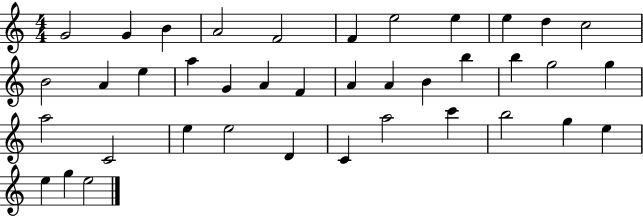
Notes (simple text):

G4/h G4/q B4/q A4/h F4/h F4/q E5/h E5/q E5/q D5/q C5/h B4/h A4/q E5/q A5/q G4/q A4/q F4/q A4/q A4/q B4/q B5/q B5/q G5/h G5/q A5/h C4/h E5/q E5/h D4/q C4/q A5/h C6/q B5/h G5/q E5/q E5/q G5/q E5/h